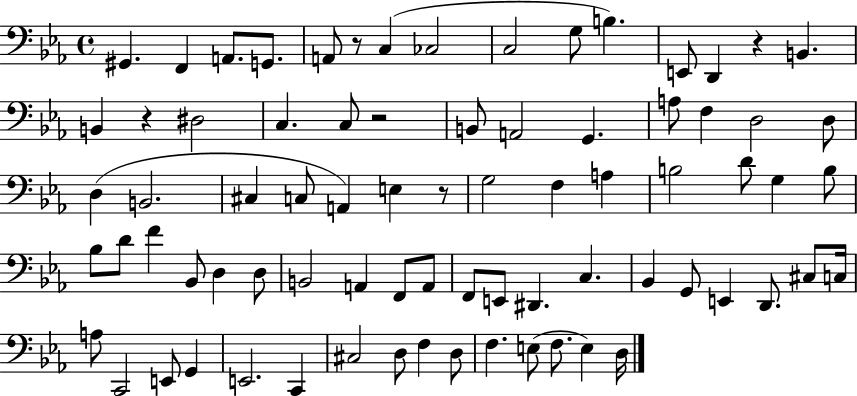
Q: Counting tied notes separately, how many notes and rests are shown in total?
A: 77